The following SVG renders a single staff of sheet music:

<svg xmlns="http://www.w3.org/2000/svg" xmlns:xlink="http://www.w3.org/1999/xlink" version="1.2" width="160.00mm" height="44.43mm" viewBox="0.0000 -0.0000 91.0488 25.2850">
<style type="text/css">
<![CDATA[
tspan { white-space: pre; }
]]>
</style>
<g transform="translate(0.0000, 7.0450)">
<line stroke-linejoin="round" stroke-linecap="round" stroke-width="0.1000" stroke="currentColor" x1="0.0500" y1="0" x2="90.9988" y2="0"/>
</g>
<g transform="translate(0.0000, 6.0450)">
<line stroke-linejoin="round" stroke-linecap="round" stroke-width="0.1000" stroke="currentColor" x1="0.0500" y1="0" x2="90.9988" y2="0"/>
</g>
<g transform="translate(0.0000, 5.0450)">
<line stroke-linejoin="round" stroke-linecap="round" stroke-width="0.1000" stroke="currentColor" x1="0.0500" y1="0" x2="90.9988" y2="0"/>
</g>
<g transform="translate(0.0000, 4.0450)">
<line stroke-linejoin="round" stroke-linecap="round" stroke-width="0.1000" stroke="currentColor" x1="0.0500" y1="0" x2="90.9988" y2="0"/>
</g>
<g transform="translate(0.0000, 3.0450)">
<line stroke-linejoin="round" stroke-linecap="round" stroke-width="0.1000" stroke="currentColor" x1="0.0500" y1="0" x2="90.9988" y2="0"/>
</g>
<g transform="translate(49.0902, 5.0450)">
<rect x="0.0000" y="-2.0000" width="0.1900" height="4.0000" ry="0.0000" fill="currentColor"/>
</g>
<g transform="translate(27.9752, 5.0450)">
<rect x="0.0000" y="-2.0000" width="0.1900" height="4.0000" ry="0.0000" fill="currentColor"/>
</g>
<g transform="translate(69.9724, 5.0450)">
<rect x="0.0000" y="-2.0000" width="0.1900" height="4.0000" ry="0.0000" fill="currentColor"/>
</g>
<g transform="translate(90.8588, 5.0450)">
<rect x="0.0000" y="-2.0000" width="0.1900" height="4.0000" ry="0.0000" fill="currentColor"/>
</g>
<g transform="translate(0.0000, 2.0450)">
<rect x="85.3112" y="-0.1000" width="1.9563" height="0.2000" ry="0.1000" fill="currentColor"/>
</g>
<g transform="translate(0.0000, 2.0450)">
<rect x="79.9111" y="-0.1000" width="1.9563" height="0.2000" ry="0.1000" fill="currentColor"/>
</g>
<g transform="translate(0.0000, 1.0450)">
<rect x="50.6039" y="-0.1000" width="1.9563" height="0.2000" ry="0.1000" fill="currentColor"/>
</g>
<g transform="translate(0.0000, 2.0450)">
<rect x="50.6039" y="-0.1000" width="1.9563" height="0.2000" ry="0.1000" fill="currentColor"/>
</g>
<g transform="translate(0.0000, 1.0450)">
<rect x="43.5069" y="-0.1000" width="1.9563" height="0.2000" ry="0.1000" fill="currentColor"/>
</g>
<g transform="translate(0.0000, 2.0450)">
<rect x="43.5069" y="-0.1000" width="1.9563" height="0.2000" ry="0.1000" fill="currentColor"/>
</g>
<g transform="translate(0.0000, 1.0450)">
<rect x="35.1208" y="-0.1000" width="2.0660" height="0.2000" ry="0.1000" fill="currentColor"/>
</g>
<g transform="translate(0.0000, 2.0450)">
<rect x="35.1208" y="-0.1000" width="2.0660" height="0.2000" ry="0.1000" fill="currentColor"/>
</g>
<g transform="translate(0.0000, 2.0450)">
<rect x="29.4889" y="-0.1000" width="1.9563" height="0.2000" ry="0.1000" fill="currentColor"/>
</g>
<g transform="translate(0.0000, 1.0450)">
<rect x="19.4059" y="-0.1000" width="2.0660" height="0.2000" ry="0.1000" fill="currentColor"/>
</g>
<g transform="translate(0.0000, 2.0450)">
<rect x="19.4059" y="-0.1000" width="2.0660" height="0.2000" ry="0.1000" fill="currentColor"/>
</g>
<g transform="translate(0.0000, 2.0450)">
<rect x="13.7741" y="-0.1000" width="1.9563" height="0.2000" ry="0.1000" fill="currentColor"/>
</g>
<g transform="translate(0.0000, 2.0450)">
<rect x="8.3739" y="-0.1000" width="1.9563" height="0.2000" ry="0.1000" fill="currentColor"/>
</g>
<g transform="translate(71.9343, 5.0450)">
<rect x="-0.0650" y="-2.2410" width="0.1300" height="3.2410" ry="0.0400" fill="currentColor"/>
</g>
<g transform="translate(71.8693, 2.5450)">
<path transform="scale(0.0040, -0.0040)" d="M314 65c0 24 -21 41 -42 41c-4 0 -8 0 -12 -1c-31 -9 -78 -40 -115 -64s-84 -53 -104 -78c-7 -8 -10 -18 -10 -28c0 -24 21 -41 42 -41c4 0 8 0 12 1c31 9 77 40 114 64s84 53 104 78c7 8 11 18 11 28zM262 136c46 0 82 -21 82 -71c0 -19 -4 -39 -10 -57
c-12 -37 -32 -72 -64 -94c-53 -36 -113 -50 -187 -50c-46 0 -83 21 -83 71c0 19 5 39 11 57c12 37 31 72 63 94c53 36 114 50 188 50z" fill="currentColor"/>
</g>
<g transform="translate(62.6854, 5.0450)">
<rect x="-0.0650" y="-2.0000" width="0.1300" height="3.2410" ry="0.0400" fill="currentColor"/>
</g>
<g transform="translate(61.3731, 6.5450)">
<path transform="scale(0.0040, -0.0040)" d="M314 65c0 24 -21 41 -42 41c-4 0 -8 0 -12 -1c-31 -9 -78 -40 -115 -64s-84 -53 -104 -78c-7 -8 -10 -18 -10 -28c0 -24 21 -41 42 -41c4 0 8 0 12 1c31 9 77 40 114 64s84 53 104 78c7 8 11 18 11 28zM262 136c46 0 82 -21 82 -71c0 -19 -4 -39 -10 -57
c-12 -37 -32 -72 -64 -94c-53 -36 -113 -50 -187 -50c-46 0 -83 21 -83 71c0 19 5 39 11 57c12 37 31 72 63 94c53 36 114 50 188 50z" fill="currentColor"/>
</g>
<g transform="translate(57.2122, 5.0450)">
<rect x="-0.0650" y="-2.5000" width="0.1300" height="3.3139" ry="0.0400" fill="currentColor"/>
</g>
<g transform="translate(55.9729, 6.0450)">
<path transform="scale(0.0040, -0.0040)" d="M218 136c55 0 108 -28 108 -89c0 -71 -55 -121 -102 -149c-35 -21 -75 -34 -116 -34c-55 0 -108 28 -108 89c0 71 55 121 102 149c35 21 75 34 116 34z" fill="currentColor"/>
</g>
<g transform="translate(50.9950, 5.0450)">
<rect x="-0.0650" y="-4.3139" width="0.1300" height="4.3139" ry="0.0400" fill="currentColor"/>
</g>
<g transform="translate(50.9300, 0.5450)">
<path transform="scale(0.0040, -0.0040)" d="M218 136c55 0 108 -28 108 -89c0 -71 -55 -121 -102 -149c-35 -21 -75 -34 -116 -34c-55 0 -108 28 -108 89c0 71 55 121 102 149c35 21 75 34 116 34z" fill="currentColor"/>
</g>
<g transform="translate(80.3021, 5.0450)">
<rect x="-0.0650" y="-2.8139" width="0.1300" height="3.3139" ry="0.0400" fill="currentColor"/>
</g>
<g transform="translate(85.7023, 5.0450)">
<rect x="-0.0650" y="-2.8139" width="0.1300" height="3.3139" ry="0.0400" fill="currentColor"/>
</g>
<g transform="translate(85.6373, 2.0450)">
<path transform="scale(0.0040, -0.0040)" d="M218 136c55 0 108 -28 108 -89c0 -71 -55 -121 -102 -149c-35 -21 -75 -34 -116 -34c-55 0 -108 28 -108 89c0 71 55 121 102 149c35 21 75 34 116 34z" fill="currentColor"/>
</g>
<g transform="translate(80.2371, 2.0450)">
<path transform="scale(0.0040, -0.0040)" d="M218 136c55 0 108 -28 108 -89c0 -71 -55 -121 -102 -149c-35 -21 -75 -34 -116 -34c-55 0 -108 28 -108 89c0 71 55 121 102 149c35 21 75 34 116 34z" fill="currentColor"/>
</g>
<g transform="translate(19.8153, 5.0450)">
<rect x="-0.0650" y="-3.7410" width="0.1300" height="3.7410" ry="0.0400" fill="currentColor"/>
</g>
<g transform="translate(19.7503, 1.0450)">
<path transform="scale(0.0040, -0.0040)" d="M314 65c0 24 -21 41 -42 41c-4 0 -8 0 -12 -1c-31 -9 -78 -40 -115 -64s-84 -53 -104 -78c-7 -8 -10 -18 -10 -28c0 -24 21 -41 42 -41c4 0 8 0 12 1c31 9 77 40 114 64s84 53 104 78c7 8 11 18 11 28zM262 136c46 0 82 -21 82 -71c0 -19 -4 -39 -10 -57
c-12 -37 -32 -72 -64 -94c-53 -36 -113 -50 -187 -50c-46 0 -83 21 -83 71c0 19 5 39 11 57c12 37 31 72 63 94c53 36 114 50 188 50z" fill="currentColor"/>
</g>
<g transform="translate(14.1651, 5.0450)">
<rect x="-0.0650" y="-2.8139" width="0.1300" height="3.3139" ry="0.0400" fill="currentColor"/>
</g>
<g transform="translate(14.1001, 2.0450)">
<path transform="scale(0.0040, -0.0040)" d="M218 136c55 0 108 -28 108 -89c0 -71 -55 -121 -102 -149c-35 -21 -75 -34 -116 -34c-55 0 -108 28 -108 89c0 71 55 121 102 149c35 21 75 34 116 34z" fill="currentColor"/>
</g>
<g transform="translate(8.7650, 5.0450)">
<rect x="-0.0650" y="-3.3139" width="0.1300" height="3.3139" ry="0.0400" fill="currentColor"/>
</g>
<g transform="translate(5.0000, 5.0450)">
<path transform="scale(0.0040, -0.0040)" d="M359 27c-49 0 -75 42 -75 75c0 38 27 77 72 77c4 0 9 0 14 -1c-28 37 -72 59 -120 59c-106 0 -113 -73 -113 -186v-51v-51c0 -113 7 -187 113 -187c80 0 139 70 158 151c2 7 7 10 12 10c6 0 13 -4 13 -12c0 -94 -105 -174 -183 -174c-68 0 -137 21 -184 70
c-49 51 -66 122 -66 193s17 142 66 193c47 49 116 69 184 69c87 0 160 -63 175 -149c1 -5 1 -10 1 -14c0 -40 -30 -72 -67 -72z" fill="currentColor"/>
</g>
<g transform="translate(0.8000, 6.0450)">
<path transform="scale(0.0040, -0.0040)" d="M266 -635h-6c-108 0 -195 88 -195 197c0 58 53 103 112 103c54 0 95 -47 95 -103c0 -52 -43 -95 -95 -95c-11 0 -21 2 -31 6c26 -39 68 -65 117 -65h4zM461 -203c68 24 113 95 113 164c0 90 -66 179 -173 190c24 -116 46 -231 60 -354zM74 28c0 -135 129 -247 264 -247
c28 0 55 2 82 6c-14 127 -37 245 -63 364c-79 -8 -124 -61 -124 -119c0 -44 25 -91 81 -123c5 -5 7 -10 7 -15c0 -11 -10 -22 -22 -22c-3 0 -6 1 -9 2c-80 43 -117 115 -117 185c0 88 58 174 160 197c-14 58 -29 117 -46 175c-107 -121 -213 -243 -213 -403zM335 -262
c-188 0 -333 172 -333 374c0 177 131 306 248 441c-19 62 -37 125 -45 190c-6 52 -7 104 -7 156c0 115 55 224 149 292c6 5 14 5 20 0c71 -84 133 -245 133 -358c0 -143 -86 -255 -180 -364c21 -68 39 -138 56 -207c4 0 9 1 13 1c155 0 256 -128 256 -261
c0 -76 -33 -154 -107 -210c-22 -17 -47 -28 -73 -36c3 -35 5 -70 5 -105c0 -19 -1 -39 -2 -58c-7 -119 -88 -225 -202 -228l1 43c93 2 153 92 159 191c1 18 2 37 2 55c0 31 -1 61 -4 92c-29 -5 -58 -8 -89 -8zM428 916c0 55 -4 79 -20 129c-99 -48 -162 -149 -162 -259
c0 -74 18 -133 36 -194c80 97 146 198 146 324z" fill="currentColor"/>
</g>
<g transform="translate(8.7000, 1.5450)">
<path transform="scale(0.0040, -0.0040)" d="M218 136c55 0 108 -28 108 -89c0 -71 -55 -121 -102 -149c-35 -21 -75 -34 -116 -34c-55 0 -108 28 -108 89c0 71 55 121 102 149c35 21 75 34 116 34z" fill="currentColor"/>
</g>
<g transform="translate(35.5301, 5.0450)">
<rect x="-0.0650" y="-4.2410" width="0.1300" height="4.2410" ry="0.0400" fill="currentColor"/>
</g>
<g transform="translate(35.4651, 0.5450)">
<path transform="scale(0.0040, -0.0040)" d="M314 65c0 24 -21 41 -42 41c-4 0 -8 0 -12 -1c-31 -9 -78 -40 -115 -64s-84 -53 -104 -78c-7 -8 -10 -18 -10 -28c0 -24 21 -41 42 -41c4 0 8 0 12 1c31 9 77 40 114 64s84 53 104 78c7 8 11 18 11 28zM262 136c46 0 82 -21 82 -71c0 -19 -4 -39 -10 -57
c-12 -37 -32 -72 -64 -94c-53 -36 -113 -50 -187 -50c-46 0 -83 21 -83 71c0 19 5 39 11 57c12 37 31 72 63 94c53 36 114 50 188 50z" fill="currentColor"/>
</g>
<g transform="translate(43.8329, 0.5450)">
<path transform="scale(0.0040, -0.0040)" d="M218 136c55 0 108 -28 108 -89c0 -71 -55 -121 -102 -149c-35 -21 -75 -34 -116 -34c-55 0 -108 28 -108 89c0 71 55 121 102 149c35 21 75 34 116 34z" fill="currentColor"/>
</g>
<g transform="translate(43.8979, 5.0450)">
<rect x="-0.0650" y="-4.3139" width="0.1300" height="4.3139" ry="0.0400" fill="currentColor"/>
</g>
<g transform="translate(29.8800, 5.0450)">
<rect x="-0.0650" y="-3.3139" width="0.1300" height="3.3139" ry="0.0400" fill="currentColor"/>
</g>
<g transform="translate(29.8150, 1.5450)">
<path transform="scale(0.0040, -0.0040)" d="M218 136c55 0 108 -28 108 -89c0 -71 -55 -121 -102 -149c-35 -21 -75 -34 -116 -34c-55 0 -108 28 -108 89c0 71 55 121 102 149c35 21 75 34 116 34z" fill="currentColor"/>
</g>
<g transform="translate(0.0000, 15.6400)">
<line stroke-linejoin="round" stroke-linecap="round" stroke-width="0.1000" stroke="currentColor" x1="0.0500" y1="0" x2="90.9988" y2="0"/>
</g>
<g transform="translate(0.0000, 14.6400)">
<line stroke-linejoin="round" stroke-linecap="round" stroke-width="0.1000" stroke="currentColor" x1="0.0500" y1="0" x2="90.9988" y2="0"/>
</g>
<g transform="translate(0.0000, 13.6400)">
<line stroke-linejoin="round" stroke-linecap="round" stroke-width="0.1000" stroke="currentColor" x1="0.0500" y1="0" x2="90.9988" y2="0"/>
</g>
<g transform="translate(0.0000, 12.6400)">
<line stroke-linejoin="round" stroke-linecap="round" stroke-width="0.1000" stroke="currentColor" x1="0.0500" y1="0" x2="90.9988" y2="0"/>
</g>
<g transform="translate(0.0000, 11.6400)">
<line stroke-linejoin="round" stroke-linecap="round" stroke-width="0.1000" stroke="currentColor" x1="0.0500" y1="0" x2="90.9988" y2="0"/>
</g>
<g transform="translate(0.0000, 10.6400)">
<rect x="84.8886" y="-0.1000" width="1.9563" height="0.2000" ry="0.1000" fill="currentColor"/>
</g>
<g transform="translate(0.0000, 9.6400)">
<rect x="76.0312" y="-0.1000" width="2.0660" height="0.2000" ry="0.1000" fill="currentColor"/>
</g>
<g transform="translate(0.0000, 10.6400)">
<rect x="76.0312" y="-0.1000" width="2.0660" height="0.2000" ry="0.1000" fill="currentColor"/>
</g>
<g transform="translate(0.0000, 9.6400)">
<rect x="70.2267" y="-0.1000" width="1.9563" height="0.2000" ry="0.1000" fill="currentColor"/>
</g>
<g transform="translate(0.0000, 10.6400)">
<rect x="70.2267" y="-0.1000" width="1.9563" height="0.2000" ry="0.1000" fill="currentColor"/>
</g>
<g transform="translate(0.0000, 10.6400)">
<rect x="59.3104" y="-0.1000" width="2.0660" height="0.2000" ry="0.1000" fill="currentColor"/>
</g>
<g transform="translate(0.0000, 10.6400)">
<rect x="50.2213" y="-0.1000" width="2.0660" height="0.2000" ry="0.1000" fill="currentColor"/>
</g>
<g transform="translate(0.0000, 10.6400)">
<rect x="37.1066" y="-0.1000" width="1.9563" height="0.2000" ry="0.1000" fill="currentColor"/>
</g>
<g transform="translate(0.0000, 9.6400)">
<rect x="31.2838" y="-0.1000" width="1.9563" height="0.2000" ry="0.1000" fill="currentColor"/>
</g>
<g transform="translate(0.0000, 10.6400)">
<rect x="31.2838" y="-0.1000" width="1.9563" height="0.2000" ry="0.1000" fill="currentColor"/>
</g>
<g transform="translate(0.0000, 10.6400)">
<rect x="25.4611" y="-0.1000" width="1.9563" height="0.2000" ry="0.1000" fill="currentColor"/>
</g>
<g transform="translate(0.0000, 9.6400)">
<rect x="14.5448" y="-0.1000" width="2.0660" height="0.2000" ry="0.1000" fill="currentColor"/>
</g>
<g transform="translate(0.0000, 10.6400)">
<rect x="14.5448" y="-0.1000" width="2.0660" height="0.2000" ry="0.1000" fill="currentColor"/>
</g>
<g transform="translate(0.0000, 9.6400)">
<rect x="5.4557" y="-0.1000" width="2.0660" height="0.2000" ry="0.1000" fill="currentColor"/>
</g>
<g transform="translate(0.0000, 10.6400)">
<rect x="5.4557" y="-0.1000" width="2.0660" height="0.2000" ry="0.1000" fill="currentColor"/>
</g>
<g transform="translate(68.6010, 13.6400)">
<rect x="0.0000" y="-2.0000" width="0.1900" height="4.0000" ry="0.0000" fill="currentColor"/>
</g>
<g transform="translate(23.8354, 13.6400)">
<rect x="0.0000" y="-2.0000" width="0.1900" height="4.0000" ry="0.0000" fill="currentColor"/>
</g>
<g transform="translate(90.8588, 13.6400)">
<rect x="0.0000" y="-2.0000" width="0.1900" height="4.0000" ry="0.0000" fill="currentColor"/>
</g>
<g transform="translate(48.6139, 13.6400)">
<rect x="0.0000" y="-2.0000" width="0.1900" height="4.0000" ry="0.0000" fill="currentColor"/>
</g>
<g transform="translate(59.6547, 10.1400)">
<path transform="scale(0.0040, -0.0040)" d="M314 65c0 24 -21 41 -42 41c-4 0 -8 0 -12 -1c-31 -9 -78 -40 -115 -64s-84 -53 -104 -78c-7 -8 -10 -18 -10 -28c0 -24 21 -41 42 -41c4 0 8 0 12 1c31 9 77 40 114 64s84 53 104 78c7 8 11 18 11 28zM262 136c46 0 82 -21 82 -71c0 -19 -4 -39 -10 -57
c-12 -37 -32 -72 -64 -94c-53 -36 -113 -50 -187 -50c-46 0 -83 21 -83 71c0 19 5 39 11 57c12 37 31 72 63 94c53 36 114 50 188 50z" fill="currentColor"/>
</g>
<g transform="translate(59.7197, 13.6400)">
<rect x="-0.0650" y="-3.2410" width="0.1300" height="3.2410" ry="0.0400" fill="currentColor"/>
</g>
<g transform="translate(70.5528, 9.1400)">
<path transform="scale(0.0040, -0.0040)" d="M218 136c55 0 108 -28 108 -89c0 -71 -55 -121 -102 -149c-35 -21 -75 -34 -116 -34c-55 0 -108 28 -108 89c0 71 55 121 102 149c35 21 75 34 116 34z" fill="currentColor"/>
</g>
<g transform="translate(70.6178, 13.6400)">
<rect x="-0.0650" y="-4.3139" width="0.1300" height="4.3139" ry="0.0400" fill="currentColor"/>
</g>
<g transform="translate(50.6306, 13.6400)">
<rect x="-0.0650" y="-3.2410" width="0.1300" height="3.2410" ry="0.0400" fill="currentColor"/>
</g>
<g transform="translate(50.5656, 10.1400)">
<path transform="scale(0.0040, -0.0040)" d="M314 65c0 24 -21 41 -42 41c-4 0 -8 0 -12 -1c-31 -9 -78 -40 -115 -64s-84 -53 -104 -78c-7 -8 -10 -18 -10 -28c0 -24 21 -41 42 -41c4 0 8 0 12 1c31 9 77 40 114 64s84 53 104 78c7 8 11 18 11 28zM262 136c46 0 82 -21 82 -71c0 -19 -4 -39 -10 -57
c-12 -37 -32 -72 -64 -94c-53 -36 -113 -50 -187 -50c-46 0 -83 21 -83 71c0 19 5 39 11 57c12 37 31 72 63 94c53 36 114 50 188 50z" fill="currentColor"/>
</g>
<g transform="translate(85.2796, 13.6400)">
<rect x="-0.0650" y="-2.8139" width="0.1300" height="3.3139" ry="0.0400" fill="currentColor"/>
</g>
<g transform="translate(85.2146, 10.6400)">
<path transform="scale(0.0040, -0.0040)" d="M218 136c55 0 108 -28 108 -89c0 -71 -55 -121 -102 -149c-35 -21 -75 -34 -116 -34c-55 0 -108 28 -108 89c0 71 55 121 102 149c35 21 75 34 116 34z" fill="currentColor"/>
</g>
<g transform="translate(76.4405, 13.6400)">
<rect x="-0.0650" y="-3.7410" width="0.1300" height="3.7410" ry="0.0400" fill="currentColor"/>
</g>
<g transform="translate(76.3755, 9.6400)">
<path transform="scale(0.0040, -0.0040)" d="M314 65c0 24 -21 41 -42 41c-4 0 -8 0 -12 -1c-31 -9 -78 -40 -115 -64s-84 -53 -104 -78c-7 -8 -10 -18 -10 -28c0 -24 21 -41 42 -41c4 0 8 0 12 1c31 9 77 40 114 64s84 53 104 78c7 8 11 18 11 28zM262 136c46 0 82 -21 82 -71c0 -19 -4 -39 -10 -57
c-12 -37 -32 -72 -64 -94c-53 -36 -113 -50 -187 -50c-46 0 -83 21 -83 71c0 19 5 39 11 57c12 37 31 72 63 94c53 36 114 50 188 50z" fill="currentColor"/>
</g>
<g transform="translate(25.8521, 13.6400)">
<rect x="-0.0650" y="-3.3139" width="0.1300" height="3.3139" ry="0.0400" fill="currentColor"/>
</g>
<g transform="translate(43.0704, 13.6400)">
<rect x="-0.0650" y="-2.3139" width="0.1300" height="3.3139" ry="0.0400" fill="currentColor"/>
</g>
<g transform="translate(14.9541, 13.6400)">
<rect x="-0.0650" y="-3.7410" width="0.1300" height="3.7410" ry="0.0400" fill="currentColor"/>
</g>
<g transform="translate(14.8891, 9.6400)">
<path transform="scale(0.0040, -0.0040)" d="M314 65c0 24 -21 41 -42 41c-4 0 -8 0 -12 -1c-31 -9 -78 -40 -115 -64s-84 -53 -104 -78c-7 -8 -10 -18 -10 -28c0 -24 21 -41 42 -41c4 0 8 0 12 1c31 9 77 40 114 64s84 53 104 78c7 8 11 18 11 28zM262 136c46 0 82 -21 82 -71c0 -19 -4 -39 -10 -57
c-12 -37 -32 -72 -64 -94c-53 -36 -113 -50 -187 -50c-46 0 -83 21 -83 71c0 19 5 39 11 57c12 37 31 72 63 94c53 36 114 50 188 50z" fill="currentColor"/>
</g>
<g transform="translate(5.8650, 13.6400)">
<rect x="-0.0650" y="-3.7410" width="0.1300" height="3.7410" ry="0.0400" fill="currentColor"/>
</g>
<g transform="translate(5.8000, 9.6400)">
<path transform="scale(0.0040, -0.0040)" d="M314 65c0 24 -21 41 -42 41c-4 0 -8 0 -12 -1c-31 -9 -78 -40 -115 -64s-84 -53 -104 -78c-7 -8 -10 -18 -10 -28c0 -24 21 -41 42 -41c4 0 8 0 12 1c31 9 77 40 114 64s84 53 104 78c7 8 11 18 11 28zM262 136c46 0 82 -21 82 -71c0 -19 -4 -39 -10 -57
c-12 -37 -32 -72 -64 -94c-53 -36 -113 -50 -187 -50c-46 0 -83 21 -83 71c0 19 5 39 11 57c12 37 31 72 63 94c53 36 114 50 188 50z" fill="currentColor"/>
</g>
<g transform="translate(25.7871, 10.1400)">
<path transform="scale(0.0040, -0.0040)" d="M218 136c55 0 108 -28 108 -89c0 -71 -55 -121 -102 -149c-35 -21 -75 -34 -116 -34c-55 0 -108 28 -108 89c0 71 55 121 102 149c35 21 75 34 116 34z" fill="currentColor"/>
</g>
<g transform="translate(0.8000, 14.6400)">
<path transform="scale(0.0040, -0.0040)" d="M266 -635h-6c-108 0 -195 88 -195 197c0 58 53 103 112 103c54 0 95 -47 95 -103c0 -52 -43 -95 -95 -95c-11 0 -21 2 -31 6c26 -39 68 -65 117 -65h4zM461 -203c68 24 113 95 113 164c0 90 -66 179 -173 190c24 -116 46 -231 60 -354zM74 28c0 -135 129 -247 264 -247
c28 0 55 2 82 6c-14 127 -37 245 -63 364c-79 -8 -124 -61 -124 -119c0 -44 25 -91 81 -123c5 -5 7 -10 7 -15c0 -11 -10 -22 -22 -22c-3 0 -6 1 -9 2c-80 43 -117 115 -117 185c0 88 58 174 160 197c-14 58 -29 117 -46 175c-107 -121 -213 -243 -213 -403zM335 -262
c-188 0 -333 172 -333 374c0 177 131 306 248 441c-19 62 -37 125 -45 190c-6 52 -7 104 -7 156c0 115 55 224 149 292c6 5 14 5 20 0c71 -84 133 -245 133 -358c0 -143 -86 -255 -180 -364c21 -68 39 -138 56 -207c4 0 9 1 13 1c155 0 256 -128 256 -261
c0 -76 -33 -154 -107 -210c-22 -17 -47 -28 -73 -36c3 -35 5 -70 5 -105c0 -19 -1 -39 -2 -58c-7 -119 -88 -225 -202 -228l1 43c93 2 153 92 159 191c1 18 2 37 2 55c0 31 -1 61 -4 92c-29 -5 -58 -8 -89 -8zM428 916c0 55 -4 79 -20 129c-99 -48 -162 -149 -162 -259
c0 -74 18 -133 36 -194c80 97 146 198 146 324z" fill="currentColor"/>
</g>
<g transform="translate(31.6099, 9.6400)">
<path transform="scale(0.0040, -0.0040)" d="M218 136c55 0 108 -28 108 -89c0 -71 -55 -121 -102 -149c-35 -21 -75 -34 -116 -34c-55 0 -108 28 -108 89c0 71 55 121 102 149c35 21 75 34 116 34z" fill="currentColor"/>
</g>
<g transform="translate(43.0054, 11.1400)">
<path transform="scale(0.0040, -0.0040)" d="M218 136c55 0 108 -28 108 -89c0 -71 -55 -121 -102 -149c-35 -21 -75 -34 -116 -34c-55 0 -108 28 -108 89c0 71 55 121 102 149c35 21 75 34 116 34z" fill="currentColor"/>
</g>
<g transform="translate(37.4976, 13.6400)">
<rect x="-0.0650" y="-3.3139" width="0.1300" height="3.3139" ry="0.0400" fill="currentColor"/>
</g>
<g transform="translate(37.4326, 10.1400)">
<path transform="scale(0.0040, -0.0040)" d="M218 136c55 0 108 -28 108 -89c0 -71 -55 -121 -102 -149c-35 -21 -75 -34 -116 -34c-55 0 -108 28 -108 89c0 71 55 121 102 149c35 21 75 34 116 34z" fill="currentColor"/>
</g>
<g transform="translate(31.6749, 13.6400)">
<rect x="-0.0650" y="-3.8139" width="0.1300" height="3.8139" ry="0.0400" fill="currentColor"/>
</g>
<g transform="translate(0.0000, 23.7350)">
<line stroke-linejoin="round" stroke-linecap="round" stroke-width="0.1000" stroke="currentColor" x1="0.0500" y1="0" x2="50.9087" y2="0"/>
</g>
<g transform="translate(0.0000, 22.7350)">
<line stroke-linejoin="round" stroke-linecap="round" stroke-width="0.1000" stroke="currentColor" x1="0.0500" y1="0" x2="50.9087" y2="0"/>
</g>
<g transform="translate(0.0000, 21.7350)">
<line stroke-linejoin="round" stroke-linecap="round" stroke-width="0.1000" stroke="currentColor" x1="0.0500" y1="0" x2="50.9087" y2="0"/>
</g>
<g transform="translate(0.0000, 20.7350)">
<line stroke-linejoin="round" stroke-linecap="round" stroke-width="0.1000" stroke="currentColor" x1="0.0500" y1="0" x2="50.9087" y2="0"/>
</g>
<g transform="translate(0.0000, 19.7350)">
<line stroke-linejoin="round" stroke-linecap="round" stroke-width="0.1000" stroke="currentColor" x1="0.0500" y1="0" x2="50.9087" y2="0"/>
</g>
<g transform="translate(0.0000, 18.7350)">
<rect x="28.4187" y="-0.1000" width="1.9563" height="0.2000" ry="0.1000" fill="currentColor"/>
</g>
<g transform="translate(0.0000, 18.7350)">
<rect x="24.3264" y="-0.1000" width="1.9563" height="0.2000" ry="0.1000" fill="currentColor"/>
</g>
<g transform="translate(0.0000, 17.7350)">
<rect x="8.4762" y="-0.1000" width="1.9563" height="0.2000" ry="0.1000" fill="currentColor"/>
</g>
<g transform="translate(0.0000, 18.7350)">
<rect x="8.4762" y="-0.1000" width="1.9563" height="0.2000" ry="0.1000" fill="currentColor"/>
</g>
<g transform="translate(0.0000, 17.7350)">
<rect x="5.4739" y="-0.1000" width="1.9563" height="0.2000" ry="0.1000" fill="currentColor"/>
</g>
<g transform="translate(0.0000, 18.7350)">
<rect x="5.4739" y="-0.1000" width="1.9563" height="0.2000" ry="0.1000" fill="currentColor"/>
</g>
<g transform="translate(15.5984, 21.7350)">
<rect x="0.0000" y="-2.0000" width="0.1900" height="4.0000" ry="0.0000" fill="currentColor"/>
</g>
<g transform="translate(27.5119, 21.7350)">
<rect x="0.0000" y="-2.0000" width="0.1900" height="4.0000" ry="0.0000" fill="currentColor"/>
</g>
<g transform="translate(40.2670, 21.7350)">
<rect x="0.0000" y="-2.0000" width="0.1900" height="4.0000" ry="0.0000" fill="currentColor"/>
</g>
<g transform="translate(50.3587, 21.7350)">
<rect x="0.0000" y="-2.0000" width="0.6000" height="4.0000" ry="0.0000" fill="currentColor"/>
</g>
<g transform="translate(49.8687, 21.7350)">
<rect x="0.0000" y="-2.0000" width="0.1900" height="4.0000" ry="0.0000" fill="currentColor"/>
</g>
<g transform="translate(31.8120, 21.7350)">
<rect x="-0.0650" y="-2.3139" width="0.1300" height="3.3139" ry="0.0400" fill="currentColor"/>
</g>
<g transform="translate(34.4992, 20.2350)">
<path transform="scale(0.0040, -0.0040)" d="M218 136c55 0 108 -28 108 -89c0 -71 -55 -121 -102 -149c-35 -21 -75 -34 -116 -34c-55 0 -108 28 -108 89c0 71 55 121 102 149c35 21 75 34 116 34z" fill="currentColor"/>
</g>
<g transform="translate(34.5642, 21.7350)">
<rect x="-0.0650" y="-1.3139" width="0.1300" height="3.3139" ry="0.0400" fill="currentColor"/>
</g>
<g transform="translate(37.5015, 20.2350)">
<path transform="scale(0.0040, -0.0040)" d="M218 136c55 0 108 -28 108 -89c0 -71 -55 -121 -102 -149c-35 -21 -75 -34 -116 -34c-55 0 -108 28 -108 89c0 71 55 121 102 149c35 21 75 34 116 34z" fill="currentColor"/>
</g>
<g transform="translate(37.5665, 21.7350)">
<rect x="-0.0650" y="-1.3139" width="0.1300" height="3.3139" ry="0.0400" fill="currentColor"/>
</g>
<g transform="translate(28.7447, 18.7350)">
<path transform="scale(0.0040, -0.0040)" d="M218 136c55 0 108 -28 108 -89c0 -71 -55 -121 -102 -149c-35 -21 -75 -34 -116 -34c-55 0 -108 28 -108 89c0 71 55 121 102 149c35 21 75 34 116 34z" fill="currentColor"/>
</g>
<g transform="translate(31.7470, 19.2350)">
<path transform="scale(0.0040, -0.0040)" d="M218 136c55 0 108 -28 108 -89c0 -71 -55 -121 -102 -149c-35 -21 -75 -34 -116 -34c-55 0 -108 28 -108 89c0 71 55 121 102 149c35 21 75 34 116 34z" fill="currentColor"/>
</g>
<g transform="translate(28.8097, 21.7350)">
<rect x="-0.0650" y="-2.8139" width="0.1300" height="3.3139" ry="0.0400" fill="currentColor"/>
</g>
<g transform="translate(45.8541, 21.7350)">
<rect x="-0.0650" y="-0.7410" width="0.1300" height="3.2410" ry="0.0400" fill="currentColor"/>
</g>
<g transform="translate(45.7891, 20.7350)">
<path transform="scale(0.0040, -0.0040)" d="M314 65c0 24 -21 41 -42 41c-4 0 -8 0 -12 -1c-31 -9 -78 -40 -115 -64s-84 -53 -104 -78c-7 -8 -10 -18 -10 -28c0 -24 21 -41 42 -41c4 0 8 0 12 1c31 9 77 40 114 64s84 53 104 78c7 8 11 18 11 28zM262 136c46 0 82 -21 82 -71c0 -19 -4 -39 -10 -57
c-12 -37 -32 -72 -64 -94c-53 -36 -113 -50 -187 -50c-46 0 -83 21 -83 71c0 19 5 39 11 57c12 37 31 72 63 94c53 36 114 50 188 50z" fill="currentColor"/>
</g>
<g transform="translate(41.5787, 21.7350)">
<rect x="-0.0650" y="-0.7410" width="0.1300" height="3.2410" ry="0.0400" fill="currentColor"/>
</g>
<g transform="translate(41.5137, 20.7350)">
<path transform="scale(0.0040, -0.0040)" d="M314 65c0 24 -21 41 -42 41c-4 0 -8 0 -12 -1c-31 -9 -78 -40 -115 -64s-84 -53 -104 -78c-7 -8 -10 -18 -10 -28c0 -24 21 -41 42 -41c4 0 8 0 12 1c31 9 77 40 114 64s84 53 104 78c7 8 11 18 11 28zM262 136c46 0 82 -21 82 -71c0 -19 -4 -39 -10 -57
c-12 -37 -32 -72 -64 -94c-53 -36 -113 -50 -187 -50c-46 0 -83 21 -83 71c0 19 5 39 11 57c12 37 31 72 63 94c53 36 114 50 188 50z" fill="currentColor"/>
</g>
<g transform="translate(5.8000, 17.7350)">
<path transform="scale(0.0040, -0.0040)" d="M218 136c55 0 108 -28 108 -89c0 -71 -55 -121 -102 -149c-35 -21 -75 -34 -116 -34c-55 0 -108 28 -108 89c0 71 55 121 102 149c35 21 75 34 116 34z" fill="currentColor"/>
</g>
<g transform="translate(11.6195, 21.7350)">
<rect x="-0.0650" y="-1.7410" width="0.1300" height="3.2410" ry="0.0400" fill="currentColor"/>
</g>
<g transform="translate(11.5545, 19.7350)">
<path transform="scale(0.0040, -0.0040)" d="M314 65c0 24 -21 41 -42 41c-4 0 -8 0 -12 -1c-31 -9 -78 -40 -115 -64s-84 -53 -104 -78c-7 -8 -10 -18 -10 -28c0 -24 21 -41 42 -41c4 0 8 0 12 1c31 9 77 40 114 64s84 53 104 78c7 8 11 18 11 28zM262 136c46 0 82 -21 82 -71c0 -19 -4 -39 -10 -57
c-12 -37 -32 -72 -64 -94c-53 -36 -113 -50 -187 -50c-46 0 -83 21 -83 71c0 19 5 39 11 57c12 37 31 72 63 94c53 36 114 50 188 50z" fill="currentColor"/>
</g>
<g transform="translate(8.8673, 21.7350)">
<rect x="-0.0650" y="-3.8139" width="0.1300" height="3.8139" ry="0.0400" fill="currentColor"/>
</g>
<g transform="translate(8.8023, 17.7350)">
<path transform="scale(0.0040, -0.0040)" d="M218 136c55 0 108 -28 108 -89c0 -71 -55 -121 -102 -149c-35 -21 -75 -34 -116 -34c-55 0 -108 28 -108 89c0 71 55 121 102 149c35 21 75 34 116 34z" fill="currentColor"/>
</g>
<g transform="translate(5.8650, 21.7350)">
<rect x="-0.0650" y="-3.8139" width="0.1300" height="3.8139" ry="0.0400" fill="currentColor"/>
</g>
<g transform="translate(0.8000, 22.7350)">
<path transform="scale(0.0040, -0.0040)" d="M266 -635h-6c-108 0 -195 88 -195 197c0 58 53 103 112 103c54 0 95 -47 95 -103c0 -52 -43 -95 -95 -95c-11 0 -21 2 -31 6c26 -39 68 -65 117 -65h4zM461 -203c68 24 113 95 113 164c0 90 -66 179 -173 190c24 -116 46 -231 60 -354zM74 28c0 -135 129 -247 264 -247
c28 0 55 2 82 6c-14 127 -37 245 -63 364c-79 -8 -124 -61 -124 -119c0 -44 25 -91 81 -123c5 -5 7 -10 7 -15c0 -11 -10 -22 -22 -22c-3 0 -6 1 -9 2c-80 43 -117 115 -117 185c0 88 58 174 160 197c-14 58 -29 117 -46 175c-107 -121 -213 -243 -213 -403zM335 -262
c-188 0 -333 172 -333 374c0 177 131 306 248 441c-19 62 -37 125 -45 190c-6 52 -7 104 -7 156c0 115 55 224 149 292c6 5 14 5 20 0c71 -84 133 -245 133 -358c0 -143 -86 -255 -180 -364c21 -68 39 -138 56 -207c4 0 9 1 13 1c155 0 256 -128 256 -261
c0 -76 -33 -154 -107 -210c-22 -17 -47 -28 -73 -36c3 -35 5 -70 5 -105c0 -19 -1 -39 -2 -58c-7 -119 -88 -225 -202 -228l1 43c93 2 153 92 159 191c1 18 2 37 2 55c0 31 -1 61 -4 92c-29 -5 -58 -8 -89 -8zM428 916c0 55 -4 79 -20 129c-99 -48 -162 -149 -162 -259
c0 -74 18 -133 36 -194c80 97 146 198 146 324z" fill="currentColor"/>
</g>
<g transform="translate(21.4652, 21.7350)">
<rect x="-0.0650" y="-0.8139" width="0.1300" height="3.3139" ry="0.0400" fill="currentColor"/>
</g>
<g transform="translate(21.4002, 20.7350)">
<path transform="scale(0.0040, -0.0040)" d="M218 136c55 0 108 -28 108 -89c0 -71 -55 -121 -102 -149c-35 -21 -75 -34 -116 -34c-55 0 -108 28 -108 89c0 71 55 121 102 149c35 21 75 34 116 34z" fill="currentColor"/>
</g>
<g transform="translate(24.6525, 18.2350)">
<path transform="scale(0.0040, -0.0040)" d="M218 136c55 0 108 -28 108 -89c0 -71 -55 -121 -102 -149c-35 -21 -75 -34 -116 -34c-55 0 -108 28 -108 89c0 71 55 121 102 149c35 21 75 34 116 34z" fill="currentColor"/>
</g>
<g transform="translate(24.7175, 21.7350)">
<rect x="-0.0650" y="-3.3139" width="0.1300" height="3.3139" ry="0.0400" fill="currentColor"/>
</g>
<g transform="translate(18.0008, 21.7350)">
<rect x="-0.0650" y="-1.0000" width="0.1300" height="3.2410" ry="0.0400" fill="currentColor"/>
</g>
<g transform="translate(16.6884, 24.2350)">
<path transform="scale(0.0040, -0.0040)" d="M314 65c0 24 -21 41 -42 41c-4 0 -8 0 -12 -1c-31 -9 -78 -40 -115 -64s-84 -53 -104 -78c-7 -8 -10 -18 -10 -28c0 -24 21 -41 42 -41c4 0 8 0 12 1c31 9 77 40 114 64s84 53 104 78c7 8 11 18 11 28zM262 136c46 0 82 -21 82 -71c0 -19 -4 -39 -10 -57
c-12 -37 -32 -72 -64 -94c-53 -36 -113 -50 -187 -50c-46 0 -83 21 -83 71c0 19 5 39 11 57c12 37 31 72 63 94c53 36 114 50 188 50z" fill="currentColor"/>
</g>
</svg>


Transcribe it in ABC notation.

X:1
T:
M:C
L:1/8
K:C
b2 a2 c'4 | b2 d'4 d'2 | d'2 G2 F4 | g4 a2 a2 |
c'4 c'4 | b2 c'2 b2 g2 | b4 b4 | d'2 c'4 a2 |
c'2 c'2 f4 | D4 d2 b2 | a2 g2 e2 e2 | d4 d4 |]